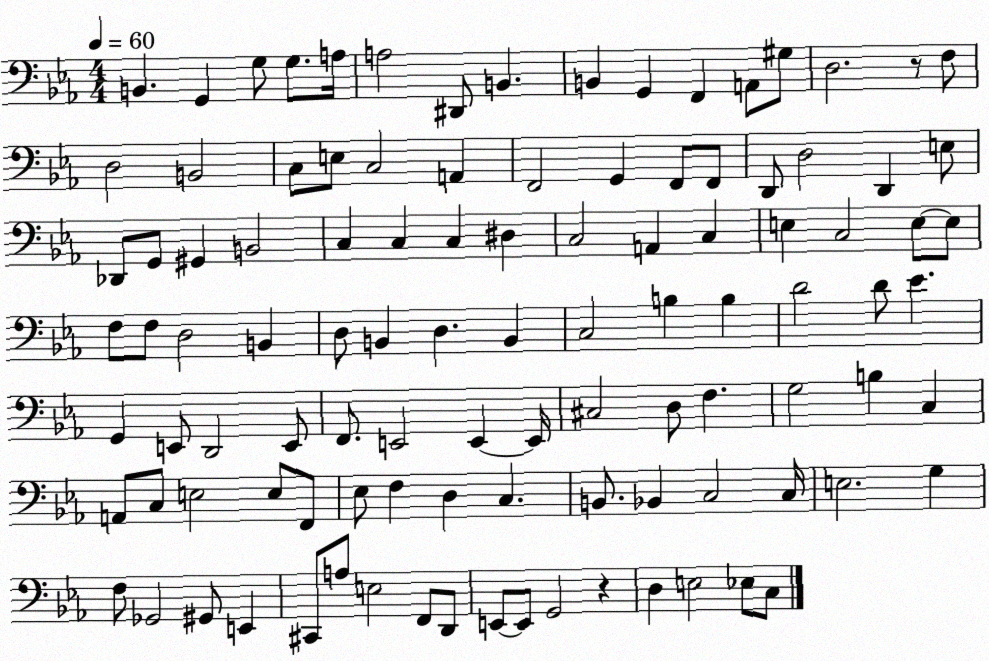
X:1
T:
M:4/4
L:1/8
Q:1/4=60
K:Eb clef=bass
=B,,3 G,,2 G, G,3/2 =A,/2 | =A,4 ^D,, =B,,3 | =B,,2 G,,2 F,,2 =A,, ^G, | D,6 z F, |
D,4 =B,,4 | C, =E, C,4 =A,,2 | F,,4 G,,2 F,, F,, | D,, D,4 D,,2 =E, |
_D,, G,, ^G,,2 =B,,4 | C,2 C,2 C,2 ^D,2 | C,4 =A,,2 C,2 | =E,2 C,4 =E,- =E, |
F, F, D,4 =B,,2 | D, =B,,2 D,3 =B,,2 | C,4 =B,2 =B,2 | D4 D E3 |
G,,2 =E,, D,,4 =E,, | F,,3/2 =E,,4 =E,,2- =E,,/2 | ^C,4 D, F,3 | G,4 =B,2 C,2 |
=A,, C, =E,4 =E, F,, | E, F,2 D,2 C,3 | =B,,3/2 _B,,2 C,4 C,/2 | =E,6 G,2 |
F, _G,,4 ^G,, =E,,2 | ^C,, =A, =E,4 F,, D,, | =E,,- =E,, G,,4 z2 | D,2 =E,4 _E, C, |]